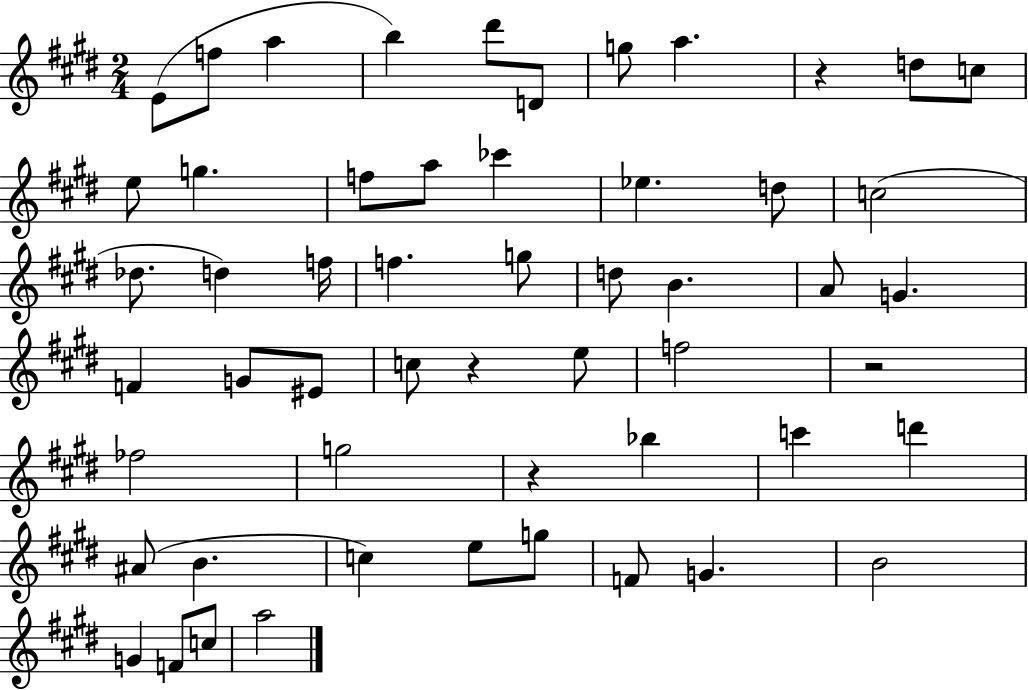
X:1
T:
M:2/4
L:1/8
K:E
(E =f a2 | b2) d' =D | =g a3 | z2 =d =c |
e =g3 | =f a _c'2 | _e3 =d | (=c4 |
_d3/2 =d2) =f/2 | =f3 =g | =d B3 | A =G3 |
=F2 =G ^E | =c z2 e | =f4 | z4 |
_f4 | =g4 | z2 _b2 | =c'2 =d'2 |
(^A B3 | =c2) e =g | =F =G3 | B4 |
=G2 =F =c | a4 |]